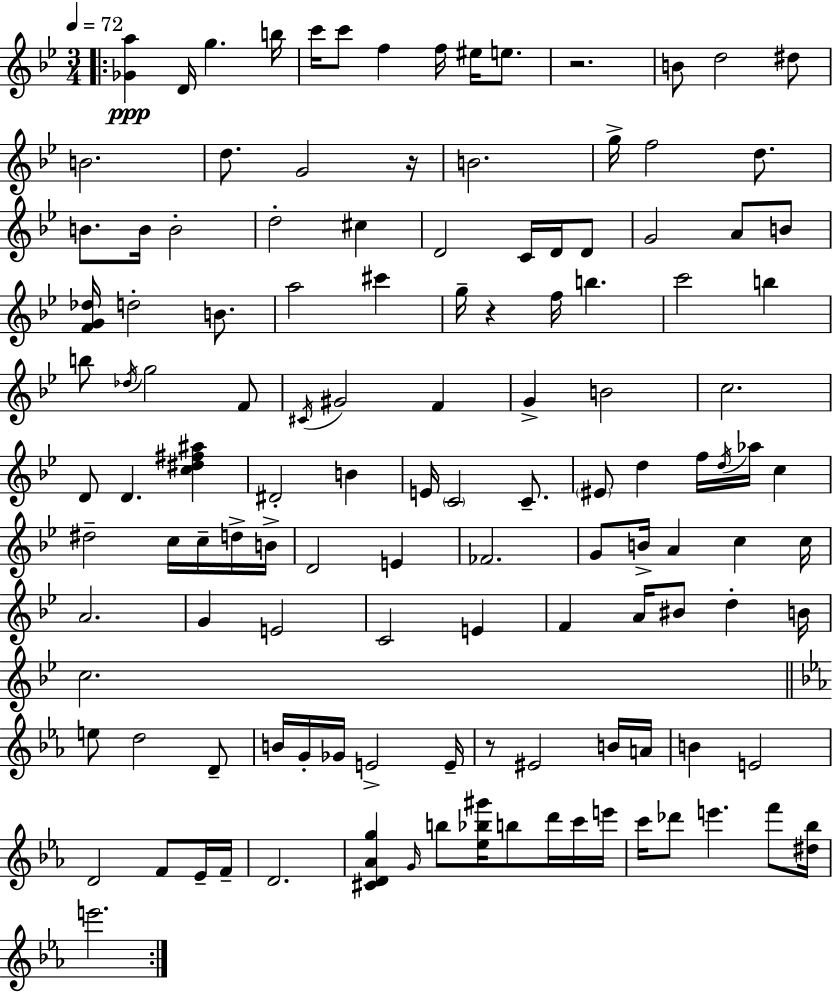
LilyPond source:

{
  \clef treble
  \numericTimeSignature
  \time 3/4
  \key g \minor
  \tempo 4 = 72
  \repeat volta 2 { \bar ".|:" <ges' a''>4\ppp d'16 g''4. b''16 | c'''16 c'''8 f''4 f''16 eis''16 e''8. | r2. | b'8 d''2 dis''8 | \break b'2. | d''8. g'2 r16 | b'2. | g''16-> f''2 d''8. | \break b'8. b'16 b'2-. | d''2-. cis''4 | d'2 c'16 d'16 d'8 | g'2 a'8 b'8 | \break <f' g' des''>16 d''2-. b'8. | a''2 cis'''4 | g''16-- r4 f''16 b''4. | c'''2 b''4 | \break b''8 \acciaccatura { des''16 } g''2 f'8 | \acciaccatura { cis'16 } gis'2 f'4 | g'4-> b'2 | c''2. | \break d'8 d'4. <c'' dis'' fis'' ais''>4 | dis'2-. b'4 | e'16 \parenthesize c'2 c'8.-- | \parenthesize eis'8 d''4 f''16 \acciaccatura { d''16 } aes''16 c''4 | \break dis''2-- c''16 c''16-- d''16-> b'16-> | d'2 e'4 | fes'2. | g'8 b'16-> a'4 c''4 c''16 | \break a'2. | g'4 e'2 | c'2 e'4 | f'4 a'16 bis'8 d''4-. b'16 | \break c''2. | \bar "||" \break \key ees \major e''8 d''2 d'8-- | b'16 g'16-. ges'16 e'2-> e'16-- | r8 eis'2 b'16 a'16 | b'4 e'2 | \break d'2 f'8 ees'16-- f'16-- | d'2. | <cis' d' aes' g''>4 \grace { g'16 } b''8 <ees'' bes'' gis'''>16 b''8 d'''16 c'''16 e'''16 | c'''16 des'''8 e'''4. f'''8 <dis'' bes''>16 | \break e'''2. | }
}